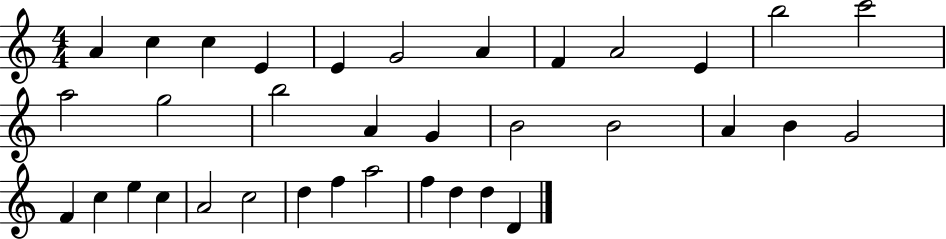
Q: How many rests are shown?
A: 0